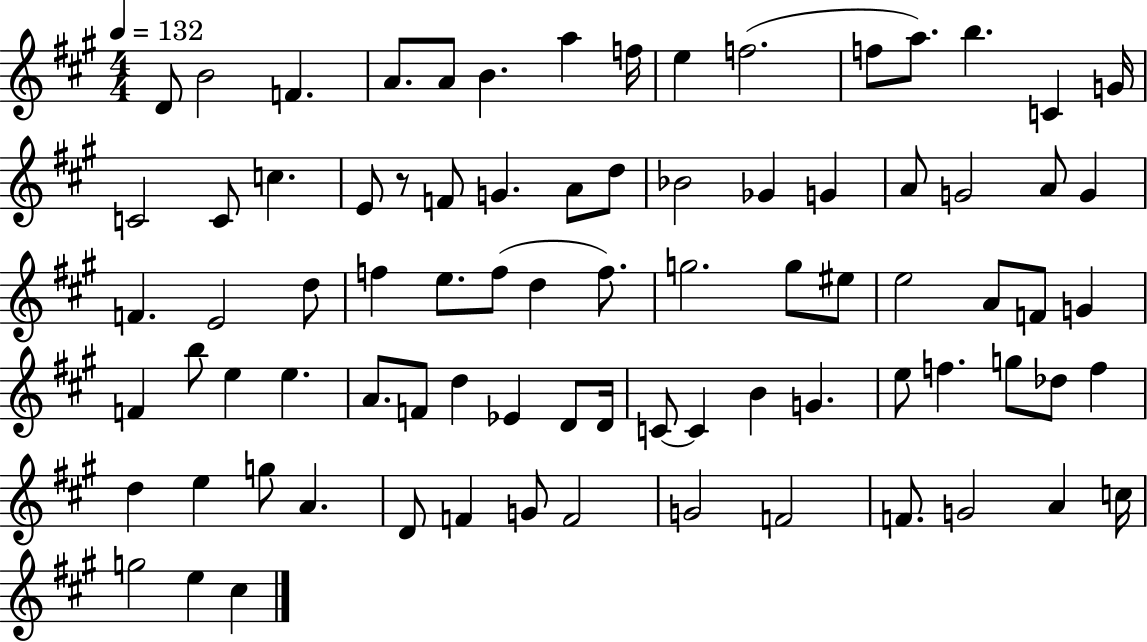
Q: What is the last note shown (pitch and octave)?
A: C#5